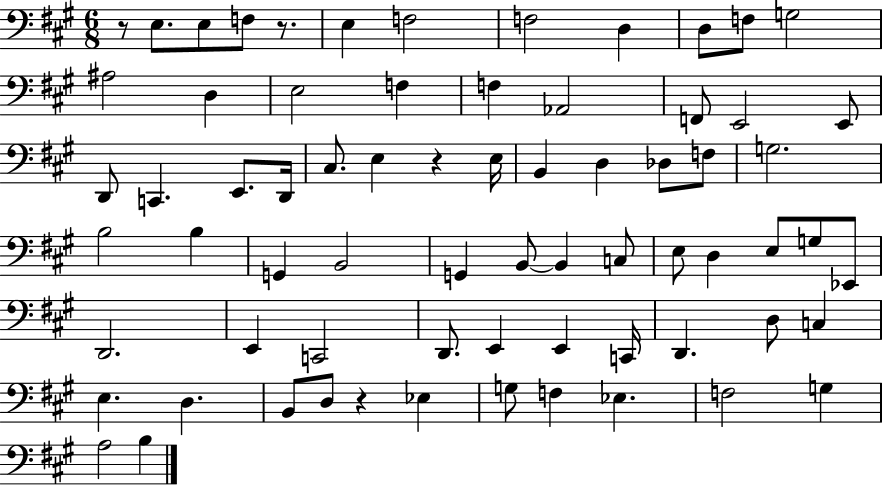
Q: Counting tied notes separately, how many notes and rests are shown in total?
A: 70